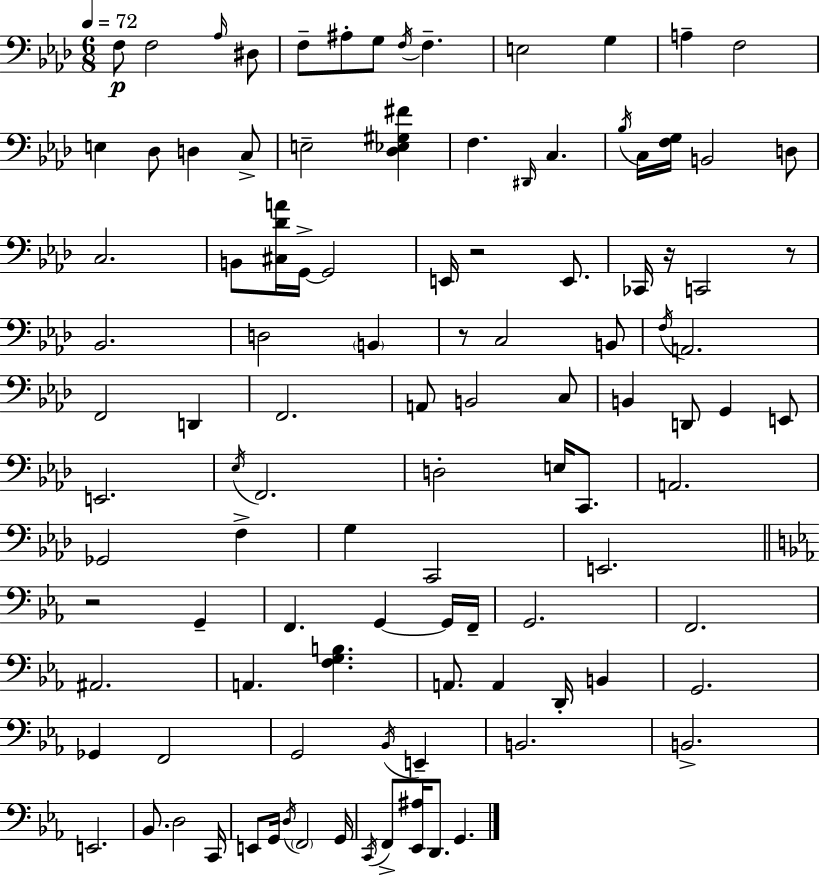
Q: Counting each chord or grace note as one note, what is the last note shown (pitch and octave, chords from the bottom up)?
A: G2